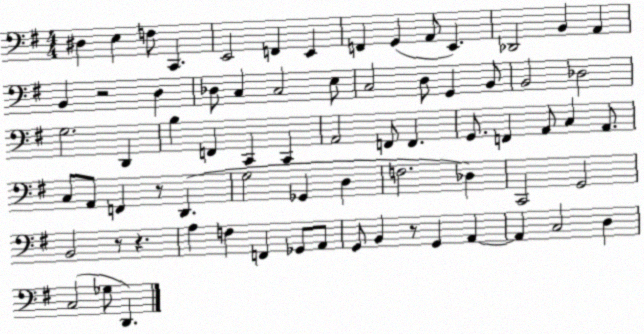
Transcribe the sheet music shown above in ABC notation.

X:1
T:
M:4/4
L:1/8
K:G clef=bass
^D,2 E,2 =F, C,,3 | E,,4 =F,,2 E,,2 | =F,,2 (G,,2 A,, E,,3) | _D,,4 B,,2 A,,2 |
B,,2 z4 D,2 | _D, C,2 C,4 E, | C,4 D, G,,2 B,, | B,,4 _D,4 |
G,6 D,,2 | B,2 =F,,2 C,,2 C,,2 | A,,4 =F,, =F,,3 | G,,3/2 =F,,2 A,, C,2 A,,3/2 |
C, A,, =F,,2 z (D,,3 | G,4 _G,,2 D,2 | =F,6 _D,2) | C,,4 G,,4 |
B,,4 z z3 | A,2 =F,2 =F,,2 _G,, A,, | G,, B,,2 z G,,2 A,,2- | A,,2 C,4 D,2 |
(C,4 _G, D,,3) |]